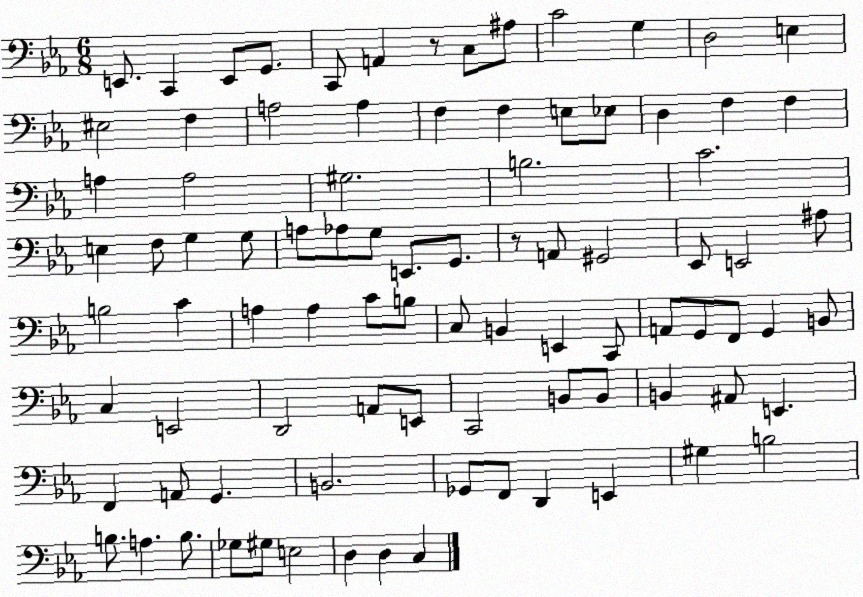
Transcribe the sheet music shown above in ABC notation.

X:1
T:
M:6/8
L:1/8
K:Eb clef=bass
=E,,3/2 C,,2 =E,, G,,3/2 | C,, =A,,2 z C, ^A, | C4 G,2 | D,4 =E,2 |
^E,4 F,2 | =A,4 =A,2 | F,2 F,2 =E, _E, | D,2 F,2 F,2 |
=A,2 =A,4 | ^G,6 | =B,6 | C6 |
=E,2 F, G,2 G, | =A, _A, G, =E,,3/2 G,,3/2 | z =A,, ^G,,4 | E,, =E,,4 ^A, |
=B,4 C2 | =A,2 =A,2 C =B, | C, =B,,2 =E,,2 C,, | =A,, G,, F,, G,,2 =B,, |
C,2 =E,,4 | D,,4 =A,, =E,, | C,,4 =B,, =B,, | =B,,2 ^A,, =E,,3 |
F,,2 =A,, G,,3 | =B,,6 | _G,, F,, D,,2 =E,,2 | ^G,2 =B,4 |
=B,3/2 =A,3 =B,3/2 | _G, ^G, =E,4 | D,2 D,2 C,2 |]